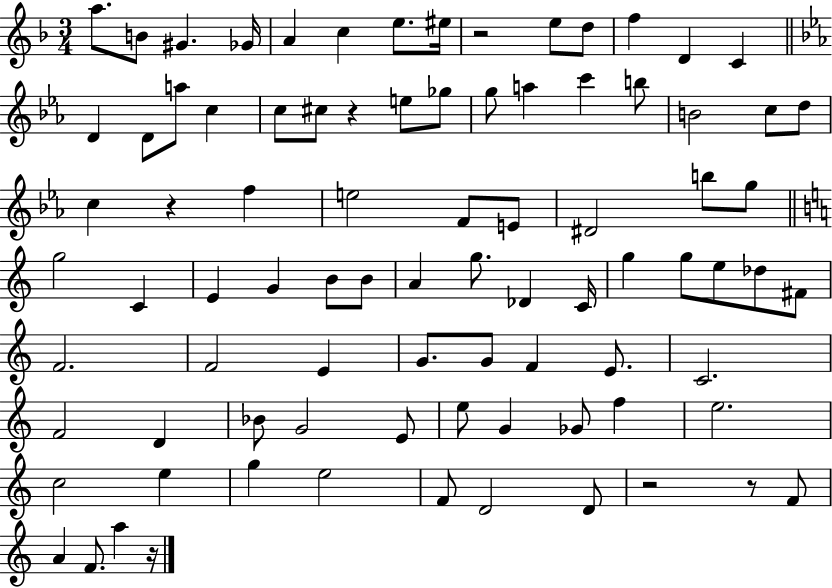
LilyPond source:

{
  \clef treble
  \numericTimeSignature
  \time 3/4
  \key f \major
  a''8. b'8 gis'4. ges'16 | a'4 c''4 e''8. eis''16 | r2 e''8 d''8 | f''4 d'4 c'4 | \break \bar "||" \break \key c \minor d'4 d'8 a''8 c''4 | c''8 cis''8 r4 e''8 ges''8 | g''8 a''4 c'''4 b''8 | b'2 c''8 d''8 | \break c''4 r4 f''4 | e''2 f'8 e'8 | dis'2 b''8 g''8 | \bar "||" \break \key c \major g''2 c'4 | e'4 g'4 b'8 b'8 | a'4 g''8. des'4 c'16 | g''4 g''8 e''8 des''8 fis'8 | \break f'2. | f'2 e'4 | g'8. g'8 f'4 e'8. | c'2. | \break f'2 d'4 | bes'8 g'2 e'8 | e''8 g'4 ges'8 f''4 | e''2. | \break c''2 e''4 | g''4 e''2 | f'8 d'2 d'8 | r2 r8 f'8 | \break a'4 f'8. a''4 r16 | \bar "|."
}